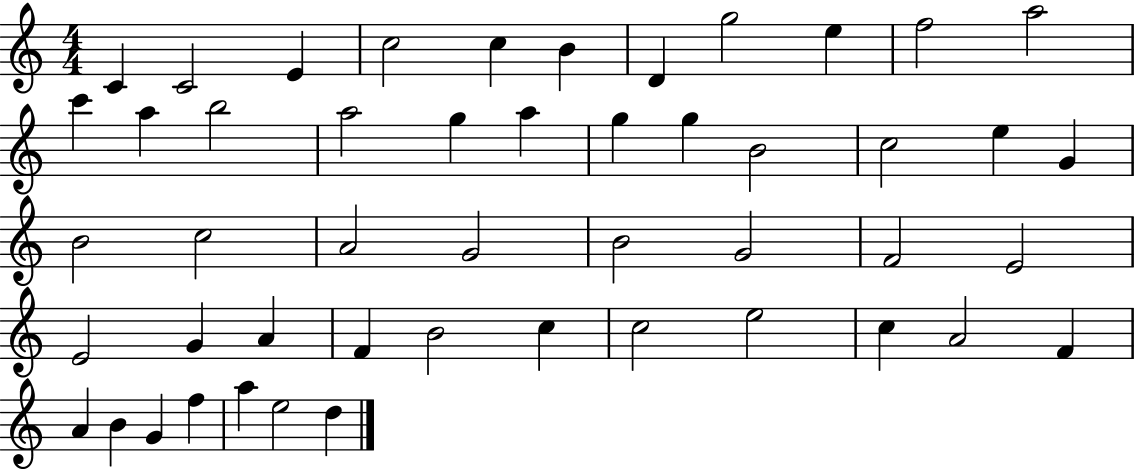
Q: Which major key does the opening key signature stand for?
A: C major